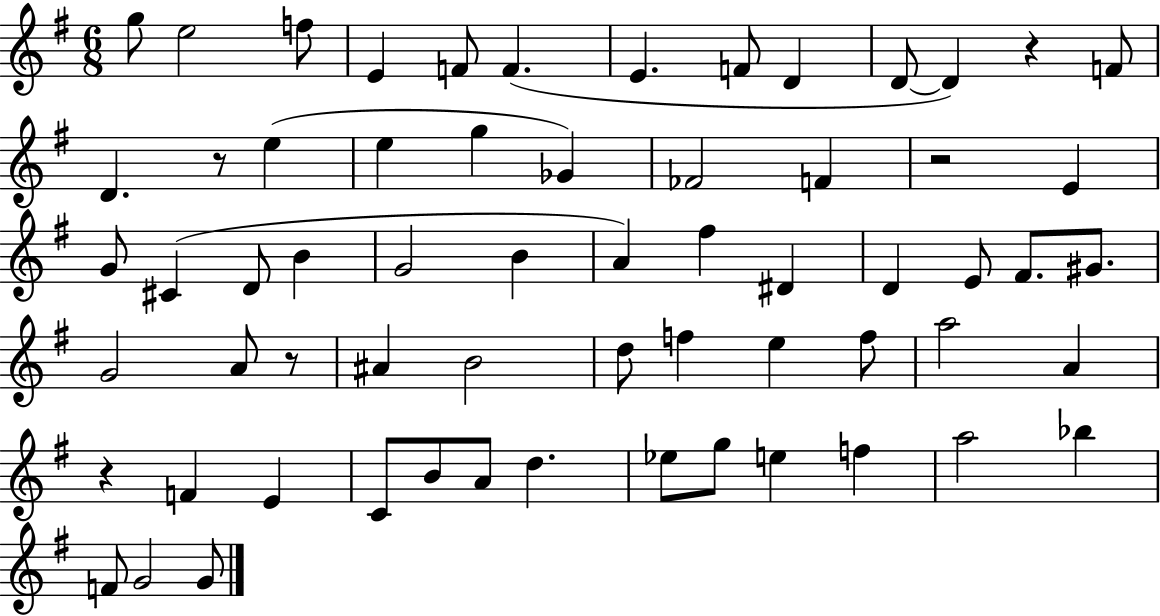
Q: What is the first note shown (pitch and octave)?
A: G5